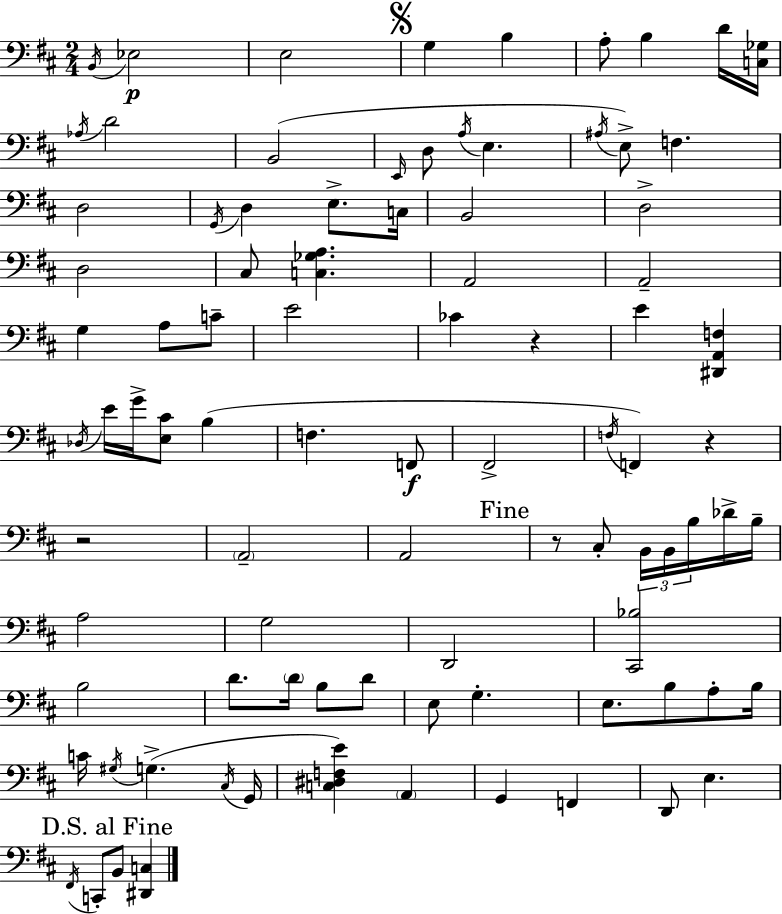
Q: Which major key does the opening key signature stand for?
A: D major